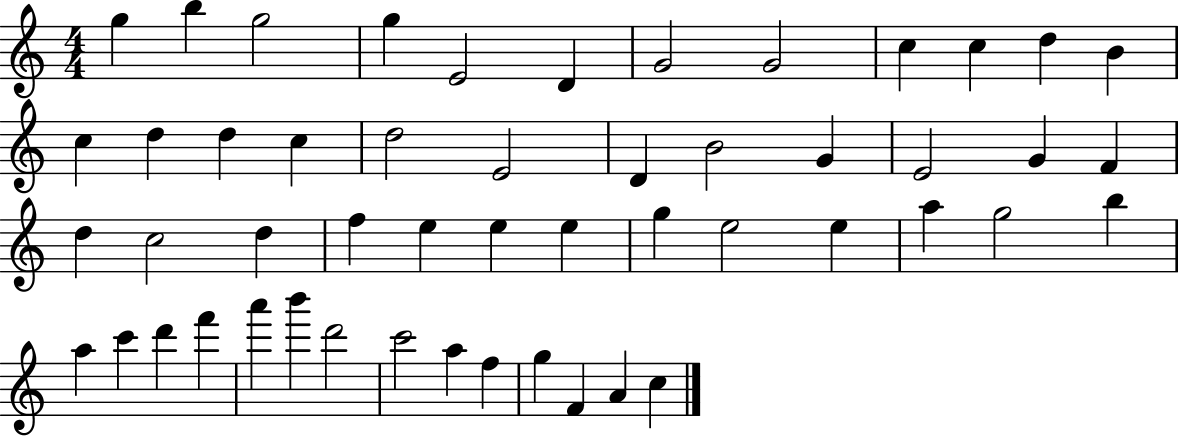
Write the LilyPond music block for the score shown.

{
  \clef treble
  \numericTimeSignature
  \time 4/4
  \key c \major
  g''4 b''4 g''2 | g''4 e'2 d'4 | g'2 g'2 | c''4 c''4 d''4 b'4 | \break c''4 d''4 d''4 c''4 | d''2 e'2 | d'4 b'2 g'4 | e'2 g'4 f'4 | \break d''4 c''2 d''4 | f''4 e''4 e''4 e''4 | g''4 e''2 e''4 | a''4 g''2 b''4 | \break a''4 c'''4 d'''4 f'''4 | a'''4 b'''4 d'''2 | c'''2 a''4 f''4 | g''4 f'4 a'4 c''4 | \break \bar "|."
}